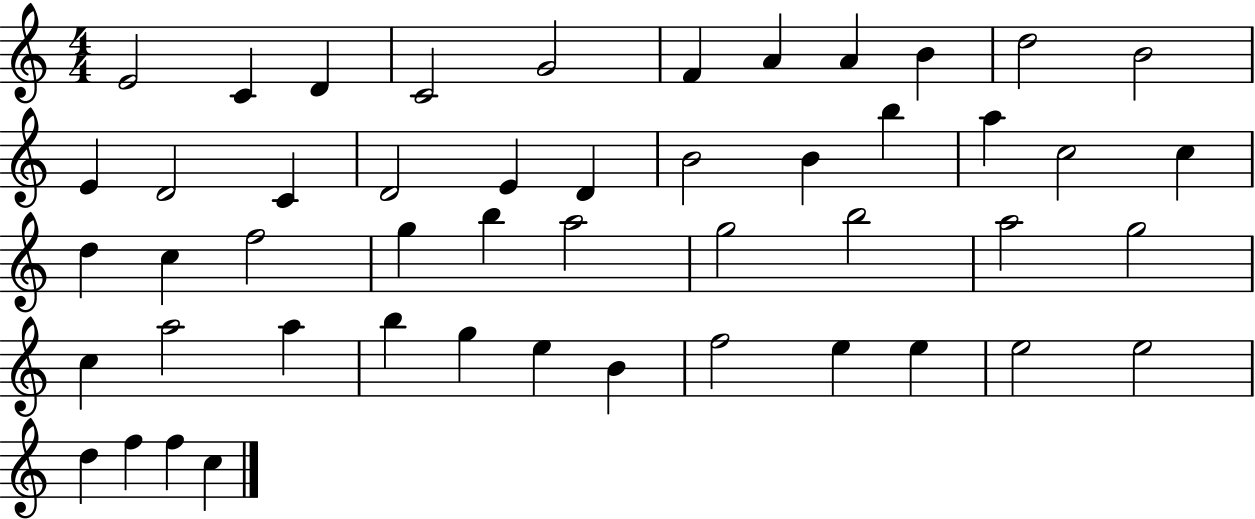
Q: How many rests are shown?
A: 0